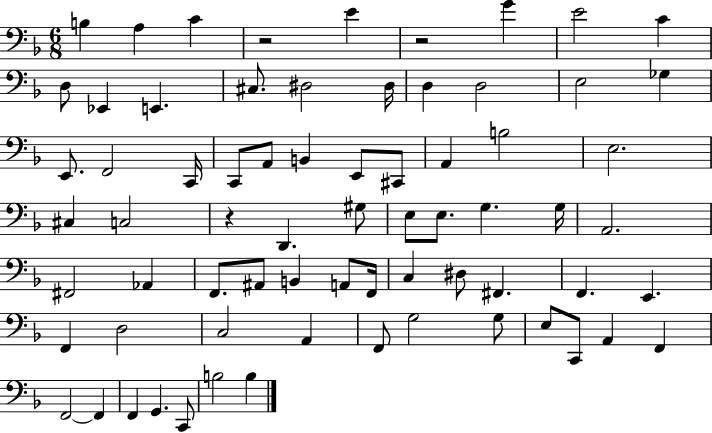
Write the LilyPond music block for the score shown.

{
  \clef bass
  \numericTimeSignature
  \time 6/8
  \key f \major
  b4 a4 c'4 | r2 e'4 | r2 g'4 | e'2 c'4 | \break d8 ees,4 e,4. | cis8. dis2 dis16 | d4 d2 | e2 ges4 | \break e,8. f,2 c,16 | c,8 a,8 b,4 e,8 cis,8 | a,4 b2 | e2. | \break cis4 c2 | r4 d,4. gis8 | e8 e8. g4. g16 | a,2. | \break fis,2 aes,4 | f,8. ais,8 b,4 a,8 f,16 | c4 dis8 fis,4. | f,4. e,4. | \break f,4 d2 | c2 a,4 | f,8 g2 g8 | e8 c,8 a,4 f,4 | \break f,2~ f,4 | f,4 g,4. c,8 | b2 b4 | \bar "|."
}